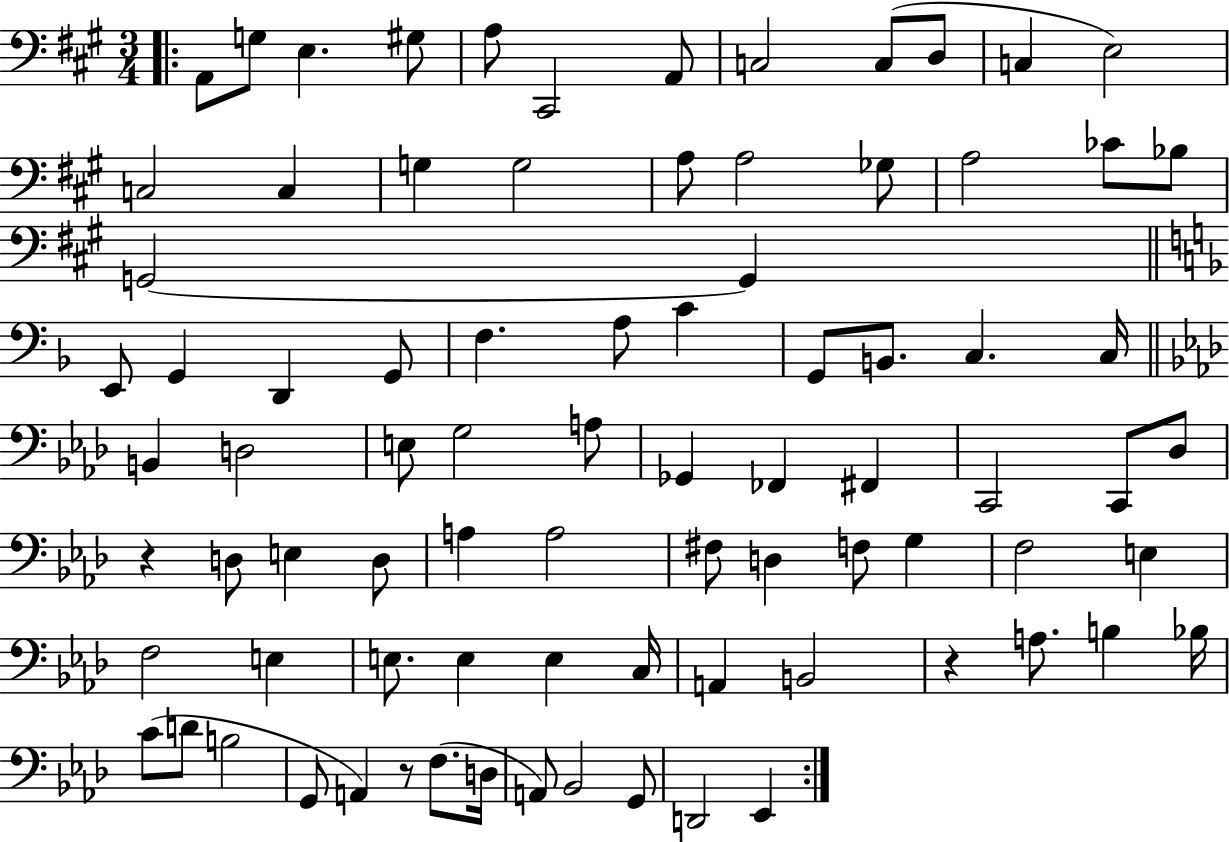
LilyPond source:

{
  \clef bass
  \numericTimeSignature
  \time 3/4
  \key a \major
  \repeat volta 2 { \bar ".|:" a,8 g8 e4. gis8 | a8 cis,2 a,8 | c2 c8( d8 | c4 e2) | \break c2 c4 | g4 g2 | a8 a2 ges8 | a2 ces'8 bes8 | \break g,2~ g,4 | \bar "||" \break \key f \major e,8 g,4 d,4 g,8 | f4. a8 c'4 | g,8 b,8. c4. c16 | \bar "||" \break \key aes \major b,4 d2 | e8 g2 a8 | ges,4 fes,4 fis,4 | c,2 c,8 des8 | \break r4 d8 e4 d8 | a4 a2 | fis8 d4 f8 g4 | f2 e4 | \break f2 e4 | e8. e4 e4 c16 | a,4 b,2 | r4 a8. b4 bes16 | \break c'8( d'8 b2 | g,8 a,4) r8 f8.( d16 | a,8) bes,2 g,8 | d,2 ees,4 | \break }
}